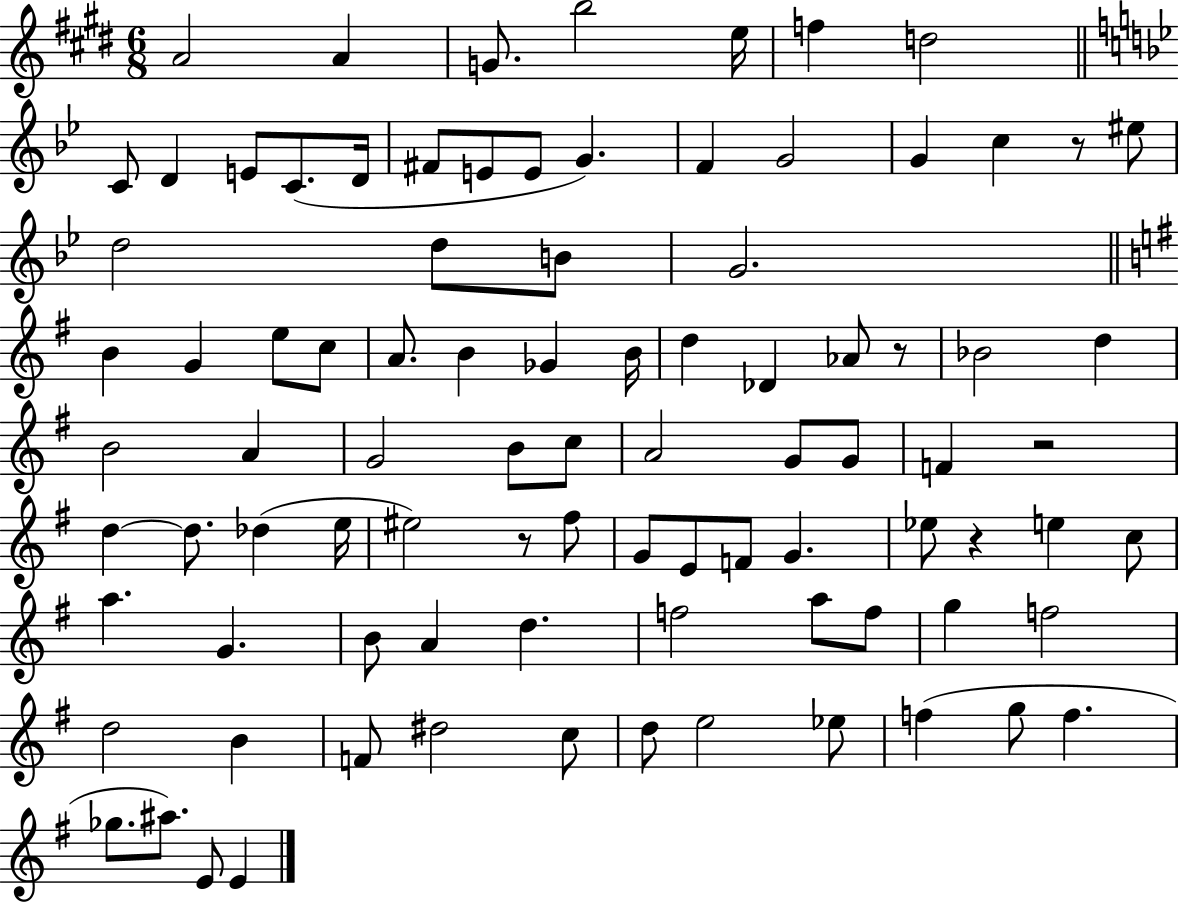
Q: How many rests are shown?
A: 5